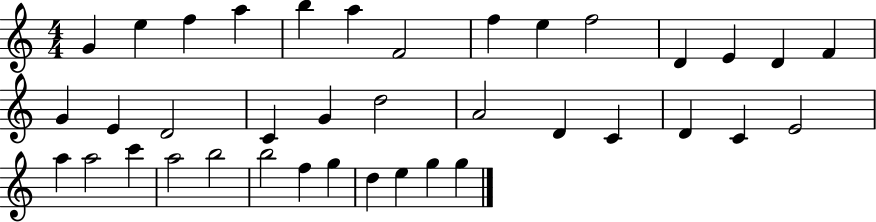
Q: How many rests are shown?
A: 0